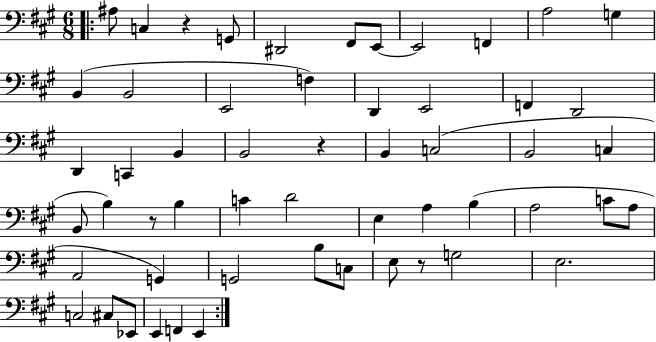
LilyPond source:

{
  \clef bass
  \numericTimeSignature
  \time 6/8
  \key a \major
  \repeat volta 2 { \bar ".|:" ais8 c4 r4 g,8 | dis,2 fis,8 e,8~ | e,2 f,4 | a2 g4 | \break b,4( b,2 | e,2 f4) | d,4 e,2 | f,4 d,2 | \break d,4 c,4 b,4 | b,2 r4 | b,4 c2( | b,2 c4 | \break b,8 b4) r8 b4 | c'4 d'2 | e4 a4 b4( | a2 c'8 a8 | \break a,2 g,4) | g,2 b8 c8 | e8 r8 g2 | e2. | \break c2 cis8 ees,8 | e,4 f,4 e,4 | }
}